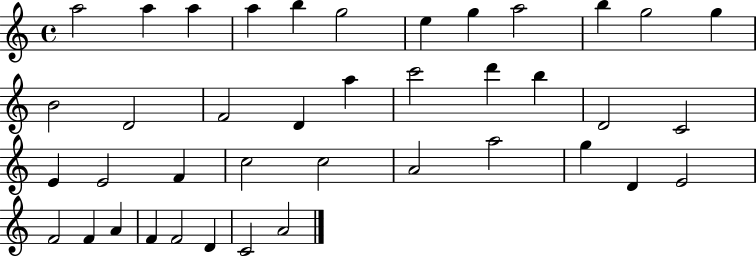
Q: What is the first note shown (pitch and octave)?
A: A5